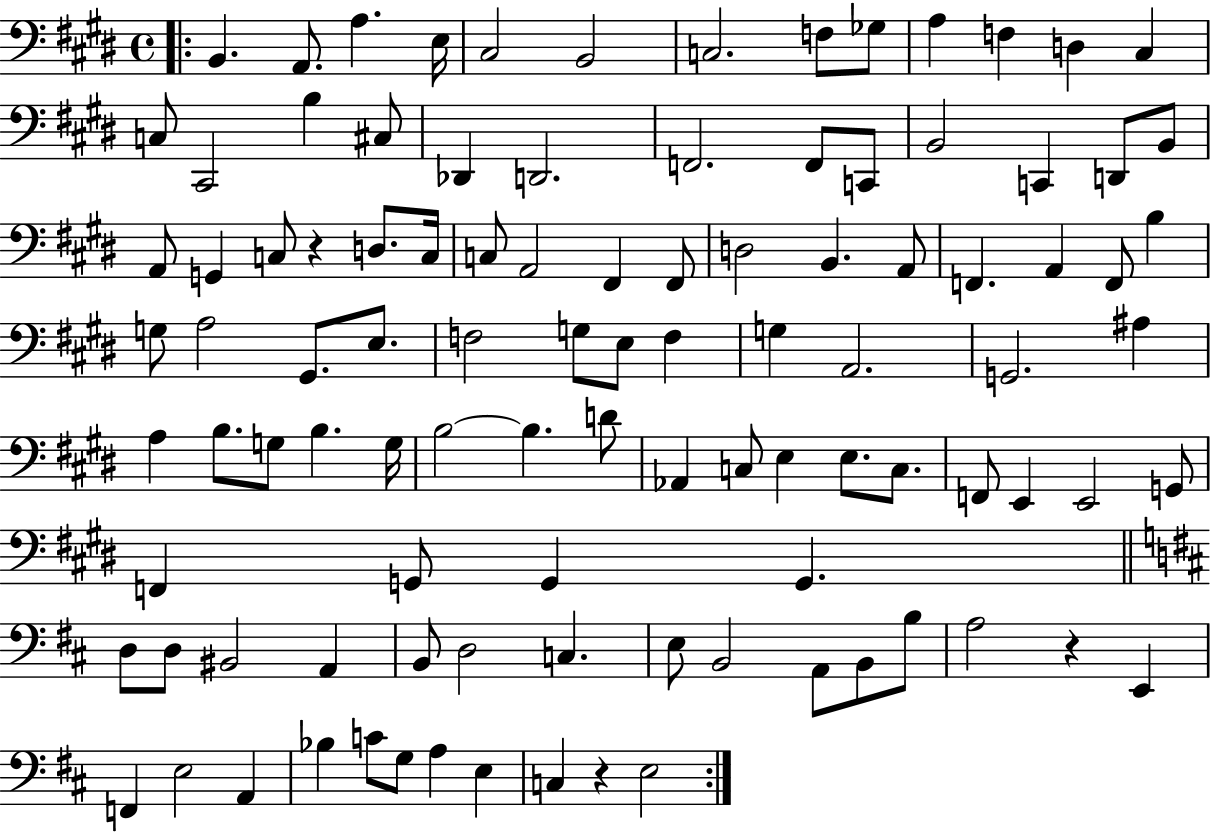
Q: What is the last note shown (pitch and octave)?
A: E3